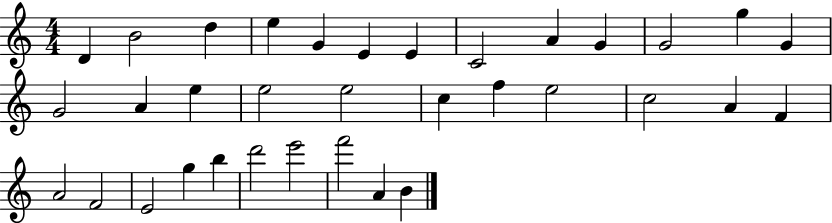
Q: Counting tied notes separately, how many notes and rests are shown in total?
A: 34